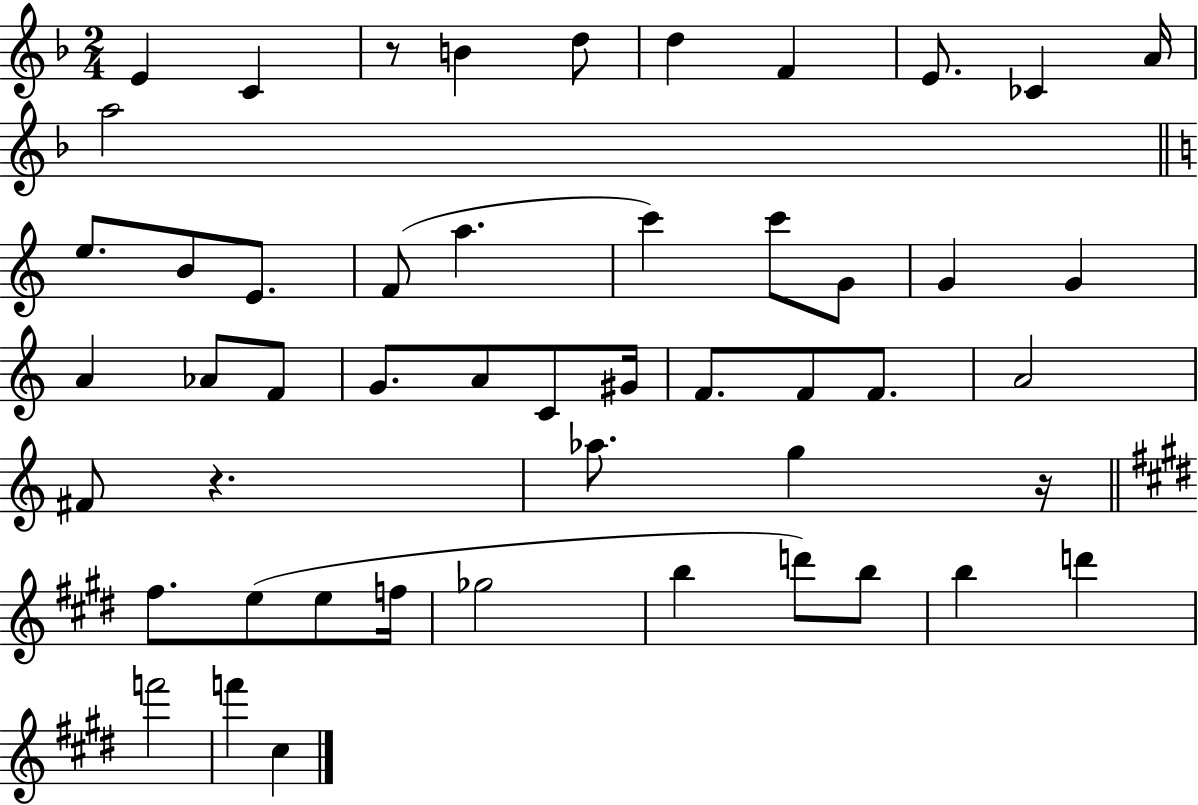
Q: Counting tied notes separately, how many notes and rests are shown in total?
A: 50